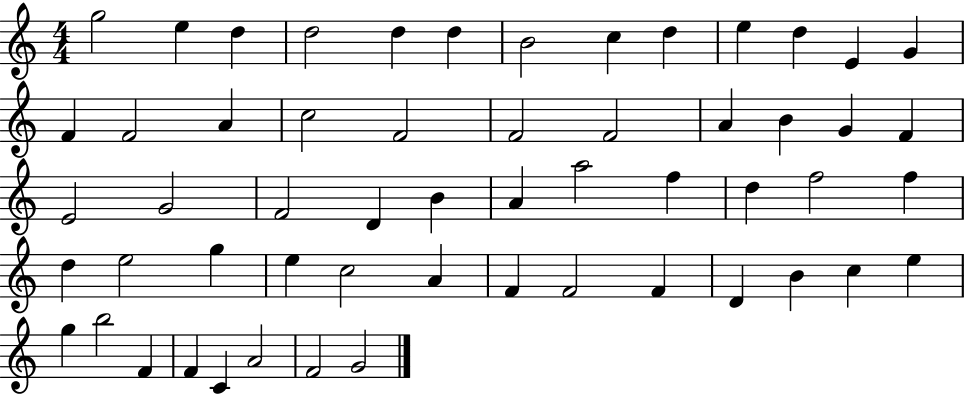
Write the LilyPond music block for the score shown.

{
  \clef treble
  \numericTimeSignature
  \time 4/4
  \key c \major
  g''2 e''4 d''4 | d''2 d''4 d''4 | b'2 c''4 d''4 | e''4 d''4 e'4 g'4 | \break f'4 f'2 a'4 | c''2 f'2 | f'2 f'2 | a'4 b'4 g'4 f'4 | \break e'2 g'2 | f'2 d'4 b'4 | a'4 a''2 f''4 | d''4 f''2 f''4 | \break d''4 e''2 g''4 | e''4 c''2 a'4 | f'4 f'2 f'4 | d'4 b'4 c''4 e''4 | \break g''4 b''2 f'4 | f'4 c'4 a'2 | f'2 g'2 | \bar "|."
}